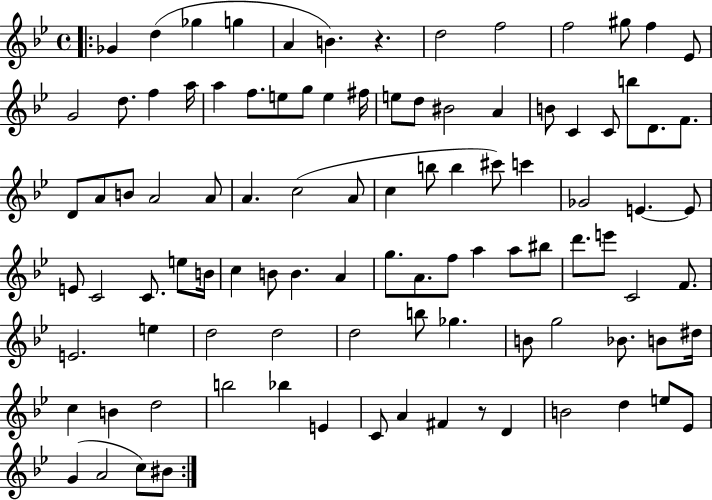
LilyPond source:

{
  \clef treble
  \time 4/4
  \defaultTimeSignature
  \key bes \major
  \repeat volta 2 { \bar ".|:" ges'4 d''4( ges''4 g''4 | a'4 b'4.) r4. | d''2 f''2 | f''2 gis''8 f''4 ees'8 | \break g'2 d''8. f''4 a''16 | a''4 f''8. e''8 g''8 e''4 fis''16 | e''8 d''8 bis'2 a'4 | b'8 c'4 c'8 b''8 d'8. f'8. | \break d'8 a'8 b'8 a'2 a'8 | a'4. c''2( a'8 | c''4 b''8 b''4 cis'''8) c'''4 | ges'2 e'4.~ e'8 | \break e'8 c'2 c'8. e''8 b'16 | c''4 b'8 b'4. a'4 | g''8. a'8. f''8 a''4 a''8 bis''8 | d'''8. e'''8 c'2 f'8. | \break e'2. e''4 | d''2 d''2 | d''2 b''8 ges''4. | b'8 g''2 bes'8. b'8 dis''16 | \break c''4 b'4 d''2 | b''2 bes''4 e'4 | c'8 a'4 fis'4 r8 d'4 | b'2 d''4 e''8 ees'8 | \break g'4( a'2 c''8) bis'8 | }
}